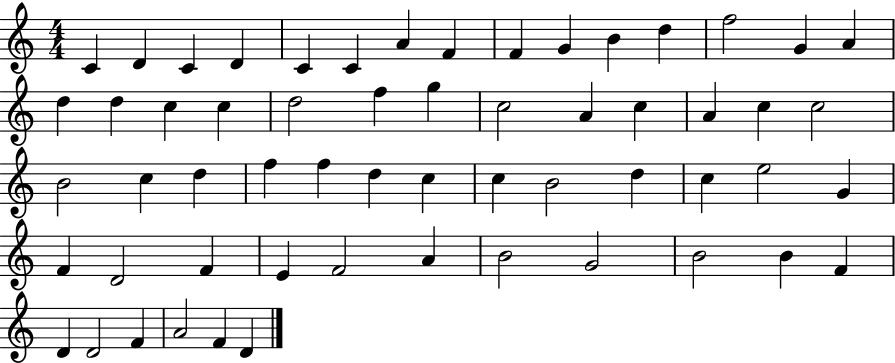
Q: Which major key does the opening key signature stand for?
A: C major